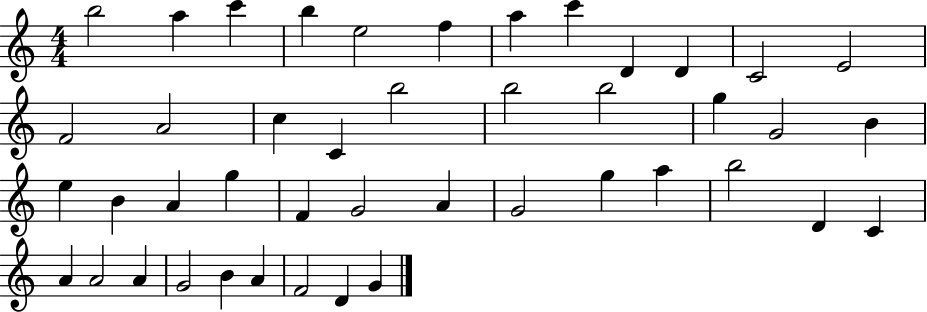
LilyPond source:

{
  \clef treble
  \numericTimeSignature
  \time 4/4
  \key c \major
  b''2 a''4 c'''4 | b''4 e''2 f''4 | a''4 c'''4 d'4 d'4 | c'2 e'2 | \break f'2 a'2 | c''4 c'4 b''2 | b''2 b''2 | g''4 g'2 b'4 | \break e''4 b'4 a'4 g''4 | f'4 g'2 a'4 | g'2 g''4 a''4 | b''2 d'4 c'4 | \break a'4 a'2 a'4 | g'2 b'4 a'4 | f'2 d'4 g'4 | \bar "|."
}